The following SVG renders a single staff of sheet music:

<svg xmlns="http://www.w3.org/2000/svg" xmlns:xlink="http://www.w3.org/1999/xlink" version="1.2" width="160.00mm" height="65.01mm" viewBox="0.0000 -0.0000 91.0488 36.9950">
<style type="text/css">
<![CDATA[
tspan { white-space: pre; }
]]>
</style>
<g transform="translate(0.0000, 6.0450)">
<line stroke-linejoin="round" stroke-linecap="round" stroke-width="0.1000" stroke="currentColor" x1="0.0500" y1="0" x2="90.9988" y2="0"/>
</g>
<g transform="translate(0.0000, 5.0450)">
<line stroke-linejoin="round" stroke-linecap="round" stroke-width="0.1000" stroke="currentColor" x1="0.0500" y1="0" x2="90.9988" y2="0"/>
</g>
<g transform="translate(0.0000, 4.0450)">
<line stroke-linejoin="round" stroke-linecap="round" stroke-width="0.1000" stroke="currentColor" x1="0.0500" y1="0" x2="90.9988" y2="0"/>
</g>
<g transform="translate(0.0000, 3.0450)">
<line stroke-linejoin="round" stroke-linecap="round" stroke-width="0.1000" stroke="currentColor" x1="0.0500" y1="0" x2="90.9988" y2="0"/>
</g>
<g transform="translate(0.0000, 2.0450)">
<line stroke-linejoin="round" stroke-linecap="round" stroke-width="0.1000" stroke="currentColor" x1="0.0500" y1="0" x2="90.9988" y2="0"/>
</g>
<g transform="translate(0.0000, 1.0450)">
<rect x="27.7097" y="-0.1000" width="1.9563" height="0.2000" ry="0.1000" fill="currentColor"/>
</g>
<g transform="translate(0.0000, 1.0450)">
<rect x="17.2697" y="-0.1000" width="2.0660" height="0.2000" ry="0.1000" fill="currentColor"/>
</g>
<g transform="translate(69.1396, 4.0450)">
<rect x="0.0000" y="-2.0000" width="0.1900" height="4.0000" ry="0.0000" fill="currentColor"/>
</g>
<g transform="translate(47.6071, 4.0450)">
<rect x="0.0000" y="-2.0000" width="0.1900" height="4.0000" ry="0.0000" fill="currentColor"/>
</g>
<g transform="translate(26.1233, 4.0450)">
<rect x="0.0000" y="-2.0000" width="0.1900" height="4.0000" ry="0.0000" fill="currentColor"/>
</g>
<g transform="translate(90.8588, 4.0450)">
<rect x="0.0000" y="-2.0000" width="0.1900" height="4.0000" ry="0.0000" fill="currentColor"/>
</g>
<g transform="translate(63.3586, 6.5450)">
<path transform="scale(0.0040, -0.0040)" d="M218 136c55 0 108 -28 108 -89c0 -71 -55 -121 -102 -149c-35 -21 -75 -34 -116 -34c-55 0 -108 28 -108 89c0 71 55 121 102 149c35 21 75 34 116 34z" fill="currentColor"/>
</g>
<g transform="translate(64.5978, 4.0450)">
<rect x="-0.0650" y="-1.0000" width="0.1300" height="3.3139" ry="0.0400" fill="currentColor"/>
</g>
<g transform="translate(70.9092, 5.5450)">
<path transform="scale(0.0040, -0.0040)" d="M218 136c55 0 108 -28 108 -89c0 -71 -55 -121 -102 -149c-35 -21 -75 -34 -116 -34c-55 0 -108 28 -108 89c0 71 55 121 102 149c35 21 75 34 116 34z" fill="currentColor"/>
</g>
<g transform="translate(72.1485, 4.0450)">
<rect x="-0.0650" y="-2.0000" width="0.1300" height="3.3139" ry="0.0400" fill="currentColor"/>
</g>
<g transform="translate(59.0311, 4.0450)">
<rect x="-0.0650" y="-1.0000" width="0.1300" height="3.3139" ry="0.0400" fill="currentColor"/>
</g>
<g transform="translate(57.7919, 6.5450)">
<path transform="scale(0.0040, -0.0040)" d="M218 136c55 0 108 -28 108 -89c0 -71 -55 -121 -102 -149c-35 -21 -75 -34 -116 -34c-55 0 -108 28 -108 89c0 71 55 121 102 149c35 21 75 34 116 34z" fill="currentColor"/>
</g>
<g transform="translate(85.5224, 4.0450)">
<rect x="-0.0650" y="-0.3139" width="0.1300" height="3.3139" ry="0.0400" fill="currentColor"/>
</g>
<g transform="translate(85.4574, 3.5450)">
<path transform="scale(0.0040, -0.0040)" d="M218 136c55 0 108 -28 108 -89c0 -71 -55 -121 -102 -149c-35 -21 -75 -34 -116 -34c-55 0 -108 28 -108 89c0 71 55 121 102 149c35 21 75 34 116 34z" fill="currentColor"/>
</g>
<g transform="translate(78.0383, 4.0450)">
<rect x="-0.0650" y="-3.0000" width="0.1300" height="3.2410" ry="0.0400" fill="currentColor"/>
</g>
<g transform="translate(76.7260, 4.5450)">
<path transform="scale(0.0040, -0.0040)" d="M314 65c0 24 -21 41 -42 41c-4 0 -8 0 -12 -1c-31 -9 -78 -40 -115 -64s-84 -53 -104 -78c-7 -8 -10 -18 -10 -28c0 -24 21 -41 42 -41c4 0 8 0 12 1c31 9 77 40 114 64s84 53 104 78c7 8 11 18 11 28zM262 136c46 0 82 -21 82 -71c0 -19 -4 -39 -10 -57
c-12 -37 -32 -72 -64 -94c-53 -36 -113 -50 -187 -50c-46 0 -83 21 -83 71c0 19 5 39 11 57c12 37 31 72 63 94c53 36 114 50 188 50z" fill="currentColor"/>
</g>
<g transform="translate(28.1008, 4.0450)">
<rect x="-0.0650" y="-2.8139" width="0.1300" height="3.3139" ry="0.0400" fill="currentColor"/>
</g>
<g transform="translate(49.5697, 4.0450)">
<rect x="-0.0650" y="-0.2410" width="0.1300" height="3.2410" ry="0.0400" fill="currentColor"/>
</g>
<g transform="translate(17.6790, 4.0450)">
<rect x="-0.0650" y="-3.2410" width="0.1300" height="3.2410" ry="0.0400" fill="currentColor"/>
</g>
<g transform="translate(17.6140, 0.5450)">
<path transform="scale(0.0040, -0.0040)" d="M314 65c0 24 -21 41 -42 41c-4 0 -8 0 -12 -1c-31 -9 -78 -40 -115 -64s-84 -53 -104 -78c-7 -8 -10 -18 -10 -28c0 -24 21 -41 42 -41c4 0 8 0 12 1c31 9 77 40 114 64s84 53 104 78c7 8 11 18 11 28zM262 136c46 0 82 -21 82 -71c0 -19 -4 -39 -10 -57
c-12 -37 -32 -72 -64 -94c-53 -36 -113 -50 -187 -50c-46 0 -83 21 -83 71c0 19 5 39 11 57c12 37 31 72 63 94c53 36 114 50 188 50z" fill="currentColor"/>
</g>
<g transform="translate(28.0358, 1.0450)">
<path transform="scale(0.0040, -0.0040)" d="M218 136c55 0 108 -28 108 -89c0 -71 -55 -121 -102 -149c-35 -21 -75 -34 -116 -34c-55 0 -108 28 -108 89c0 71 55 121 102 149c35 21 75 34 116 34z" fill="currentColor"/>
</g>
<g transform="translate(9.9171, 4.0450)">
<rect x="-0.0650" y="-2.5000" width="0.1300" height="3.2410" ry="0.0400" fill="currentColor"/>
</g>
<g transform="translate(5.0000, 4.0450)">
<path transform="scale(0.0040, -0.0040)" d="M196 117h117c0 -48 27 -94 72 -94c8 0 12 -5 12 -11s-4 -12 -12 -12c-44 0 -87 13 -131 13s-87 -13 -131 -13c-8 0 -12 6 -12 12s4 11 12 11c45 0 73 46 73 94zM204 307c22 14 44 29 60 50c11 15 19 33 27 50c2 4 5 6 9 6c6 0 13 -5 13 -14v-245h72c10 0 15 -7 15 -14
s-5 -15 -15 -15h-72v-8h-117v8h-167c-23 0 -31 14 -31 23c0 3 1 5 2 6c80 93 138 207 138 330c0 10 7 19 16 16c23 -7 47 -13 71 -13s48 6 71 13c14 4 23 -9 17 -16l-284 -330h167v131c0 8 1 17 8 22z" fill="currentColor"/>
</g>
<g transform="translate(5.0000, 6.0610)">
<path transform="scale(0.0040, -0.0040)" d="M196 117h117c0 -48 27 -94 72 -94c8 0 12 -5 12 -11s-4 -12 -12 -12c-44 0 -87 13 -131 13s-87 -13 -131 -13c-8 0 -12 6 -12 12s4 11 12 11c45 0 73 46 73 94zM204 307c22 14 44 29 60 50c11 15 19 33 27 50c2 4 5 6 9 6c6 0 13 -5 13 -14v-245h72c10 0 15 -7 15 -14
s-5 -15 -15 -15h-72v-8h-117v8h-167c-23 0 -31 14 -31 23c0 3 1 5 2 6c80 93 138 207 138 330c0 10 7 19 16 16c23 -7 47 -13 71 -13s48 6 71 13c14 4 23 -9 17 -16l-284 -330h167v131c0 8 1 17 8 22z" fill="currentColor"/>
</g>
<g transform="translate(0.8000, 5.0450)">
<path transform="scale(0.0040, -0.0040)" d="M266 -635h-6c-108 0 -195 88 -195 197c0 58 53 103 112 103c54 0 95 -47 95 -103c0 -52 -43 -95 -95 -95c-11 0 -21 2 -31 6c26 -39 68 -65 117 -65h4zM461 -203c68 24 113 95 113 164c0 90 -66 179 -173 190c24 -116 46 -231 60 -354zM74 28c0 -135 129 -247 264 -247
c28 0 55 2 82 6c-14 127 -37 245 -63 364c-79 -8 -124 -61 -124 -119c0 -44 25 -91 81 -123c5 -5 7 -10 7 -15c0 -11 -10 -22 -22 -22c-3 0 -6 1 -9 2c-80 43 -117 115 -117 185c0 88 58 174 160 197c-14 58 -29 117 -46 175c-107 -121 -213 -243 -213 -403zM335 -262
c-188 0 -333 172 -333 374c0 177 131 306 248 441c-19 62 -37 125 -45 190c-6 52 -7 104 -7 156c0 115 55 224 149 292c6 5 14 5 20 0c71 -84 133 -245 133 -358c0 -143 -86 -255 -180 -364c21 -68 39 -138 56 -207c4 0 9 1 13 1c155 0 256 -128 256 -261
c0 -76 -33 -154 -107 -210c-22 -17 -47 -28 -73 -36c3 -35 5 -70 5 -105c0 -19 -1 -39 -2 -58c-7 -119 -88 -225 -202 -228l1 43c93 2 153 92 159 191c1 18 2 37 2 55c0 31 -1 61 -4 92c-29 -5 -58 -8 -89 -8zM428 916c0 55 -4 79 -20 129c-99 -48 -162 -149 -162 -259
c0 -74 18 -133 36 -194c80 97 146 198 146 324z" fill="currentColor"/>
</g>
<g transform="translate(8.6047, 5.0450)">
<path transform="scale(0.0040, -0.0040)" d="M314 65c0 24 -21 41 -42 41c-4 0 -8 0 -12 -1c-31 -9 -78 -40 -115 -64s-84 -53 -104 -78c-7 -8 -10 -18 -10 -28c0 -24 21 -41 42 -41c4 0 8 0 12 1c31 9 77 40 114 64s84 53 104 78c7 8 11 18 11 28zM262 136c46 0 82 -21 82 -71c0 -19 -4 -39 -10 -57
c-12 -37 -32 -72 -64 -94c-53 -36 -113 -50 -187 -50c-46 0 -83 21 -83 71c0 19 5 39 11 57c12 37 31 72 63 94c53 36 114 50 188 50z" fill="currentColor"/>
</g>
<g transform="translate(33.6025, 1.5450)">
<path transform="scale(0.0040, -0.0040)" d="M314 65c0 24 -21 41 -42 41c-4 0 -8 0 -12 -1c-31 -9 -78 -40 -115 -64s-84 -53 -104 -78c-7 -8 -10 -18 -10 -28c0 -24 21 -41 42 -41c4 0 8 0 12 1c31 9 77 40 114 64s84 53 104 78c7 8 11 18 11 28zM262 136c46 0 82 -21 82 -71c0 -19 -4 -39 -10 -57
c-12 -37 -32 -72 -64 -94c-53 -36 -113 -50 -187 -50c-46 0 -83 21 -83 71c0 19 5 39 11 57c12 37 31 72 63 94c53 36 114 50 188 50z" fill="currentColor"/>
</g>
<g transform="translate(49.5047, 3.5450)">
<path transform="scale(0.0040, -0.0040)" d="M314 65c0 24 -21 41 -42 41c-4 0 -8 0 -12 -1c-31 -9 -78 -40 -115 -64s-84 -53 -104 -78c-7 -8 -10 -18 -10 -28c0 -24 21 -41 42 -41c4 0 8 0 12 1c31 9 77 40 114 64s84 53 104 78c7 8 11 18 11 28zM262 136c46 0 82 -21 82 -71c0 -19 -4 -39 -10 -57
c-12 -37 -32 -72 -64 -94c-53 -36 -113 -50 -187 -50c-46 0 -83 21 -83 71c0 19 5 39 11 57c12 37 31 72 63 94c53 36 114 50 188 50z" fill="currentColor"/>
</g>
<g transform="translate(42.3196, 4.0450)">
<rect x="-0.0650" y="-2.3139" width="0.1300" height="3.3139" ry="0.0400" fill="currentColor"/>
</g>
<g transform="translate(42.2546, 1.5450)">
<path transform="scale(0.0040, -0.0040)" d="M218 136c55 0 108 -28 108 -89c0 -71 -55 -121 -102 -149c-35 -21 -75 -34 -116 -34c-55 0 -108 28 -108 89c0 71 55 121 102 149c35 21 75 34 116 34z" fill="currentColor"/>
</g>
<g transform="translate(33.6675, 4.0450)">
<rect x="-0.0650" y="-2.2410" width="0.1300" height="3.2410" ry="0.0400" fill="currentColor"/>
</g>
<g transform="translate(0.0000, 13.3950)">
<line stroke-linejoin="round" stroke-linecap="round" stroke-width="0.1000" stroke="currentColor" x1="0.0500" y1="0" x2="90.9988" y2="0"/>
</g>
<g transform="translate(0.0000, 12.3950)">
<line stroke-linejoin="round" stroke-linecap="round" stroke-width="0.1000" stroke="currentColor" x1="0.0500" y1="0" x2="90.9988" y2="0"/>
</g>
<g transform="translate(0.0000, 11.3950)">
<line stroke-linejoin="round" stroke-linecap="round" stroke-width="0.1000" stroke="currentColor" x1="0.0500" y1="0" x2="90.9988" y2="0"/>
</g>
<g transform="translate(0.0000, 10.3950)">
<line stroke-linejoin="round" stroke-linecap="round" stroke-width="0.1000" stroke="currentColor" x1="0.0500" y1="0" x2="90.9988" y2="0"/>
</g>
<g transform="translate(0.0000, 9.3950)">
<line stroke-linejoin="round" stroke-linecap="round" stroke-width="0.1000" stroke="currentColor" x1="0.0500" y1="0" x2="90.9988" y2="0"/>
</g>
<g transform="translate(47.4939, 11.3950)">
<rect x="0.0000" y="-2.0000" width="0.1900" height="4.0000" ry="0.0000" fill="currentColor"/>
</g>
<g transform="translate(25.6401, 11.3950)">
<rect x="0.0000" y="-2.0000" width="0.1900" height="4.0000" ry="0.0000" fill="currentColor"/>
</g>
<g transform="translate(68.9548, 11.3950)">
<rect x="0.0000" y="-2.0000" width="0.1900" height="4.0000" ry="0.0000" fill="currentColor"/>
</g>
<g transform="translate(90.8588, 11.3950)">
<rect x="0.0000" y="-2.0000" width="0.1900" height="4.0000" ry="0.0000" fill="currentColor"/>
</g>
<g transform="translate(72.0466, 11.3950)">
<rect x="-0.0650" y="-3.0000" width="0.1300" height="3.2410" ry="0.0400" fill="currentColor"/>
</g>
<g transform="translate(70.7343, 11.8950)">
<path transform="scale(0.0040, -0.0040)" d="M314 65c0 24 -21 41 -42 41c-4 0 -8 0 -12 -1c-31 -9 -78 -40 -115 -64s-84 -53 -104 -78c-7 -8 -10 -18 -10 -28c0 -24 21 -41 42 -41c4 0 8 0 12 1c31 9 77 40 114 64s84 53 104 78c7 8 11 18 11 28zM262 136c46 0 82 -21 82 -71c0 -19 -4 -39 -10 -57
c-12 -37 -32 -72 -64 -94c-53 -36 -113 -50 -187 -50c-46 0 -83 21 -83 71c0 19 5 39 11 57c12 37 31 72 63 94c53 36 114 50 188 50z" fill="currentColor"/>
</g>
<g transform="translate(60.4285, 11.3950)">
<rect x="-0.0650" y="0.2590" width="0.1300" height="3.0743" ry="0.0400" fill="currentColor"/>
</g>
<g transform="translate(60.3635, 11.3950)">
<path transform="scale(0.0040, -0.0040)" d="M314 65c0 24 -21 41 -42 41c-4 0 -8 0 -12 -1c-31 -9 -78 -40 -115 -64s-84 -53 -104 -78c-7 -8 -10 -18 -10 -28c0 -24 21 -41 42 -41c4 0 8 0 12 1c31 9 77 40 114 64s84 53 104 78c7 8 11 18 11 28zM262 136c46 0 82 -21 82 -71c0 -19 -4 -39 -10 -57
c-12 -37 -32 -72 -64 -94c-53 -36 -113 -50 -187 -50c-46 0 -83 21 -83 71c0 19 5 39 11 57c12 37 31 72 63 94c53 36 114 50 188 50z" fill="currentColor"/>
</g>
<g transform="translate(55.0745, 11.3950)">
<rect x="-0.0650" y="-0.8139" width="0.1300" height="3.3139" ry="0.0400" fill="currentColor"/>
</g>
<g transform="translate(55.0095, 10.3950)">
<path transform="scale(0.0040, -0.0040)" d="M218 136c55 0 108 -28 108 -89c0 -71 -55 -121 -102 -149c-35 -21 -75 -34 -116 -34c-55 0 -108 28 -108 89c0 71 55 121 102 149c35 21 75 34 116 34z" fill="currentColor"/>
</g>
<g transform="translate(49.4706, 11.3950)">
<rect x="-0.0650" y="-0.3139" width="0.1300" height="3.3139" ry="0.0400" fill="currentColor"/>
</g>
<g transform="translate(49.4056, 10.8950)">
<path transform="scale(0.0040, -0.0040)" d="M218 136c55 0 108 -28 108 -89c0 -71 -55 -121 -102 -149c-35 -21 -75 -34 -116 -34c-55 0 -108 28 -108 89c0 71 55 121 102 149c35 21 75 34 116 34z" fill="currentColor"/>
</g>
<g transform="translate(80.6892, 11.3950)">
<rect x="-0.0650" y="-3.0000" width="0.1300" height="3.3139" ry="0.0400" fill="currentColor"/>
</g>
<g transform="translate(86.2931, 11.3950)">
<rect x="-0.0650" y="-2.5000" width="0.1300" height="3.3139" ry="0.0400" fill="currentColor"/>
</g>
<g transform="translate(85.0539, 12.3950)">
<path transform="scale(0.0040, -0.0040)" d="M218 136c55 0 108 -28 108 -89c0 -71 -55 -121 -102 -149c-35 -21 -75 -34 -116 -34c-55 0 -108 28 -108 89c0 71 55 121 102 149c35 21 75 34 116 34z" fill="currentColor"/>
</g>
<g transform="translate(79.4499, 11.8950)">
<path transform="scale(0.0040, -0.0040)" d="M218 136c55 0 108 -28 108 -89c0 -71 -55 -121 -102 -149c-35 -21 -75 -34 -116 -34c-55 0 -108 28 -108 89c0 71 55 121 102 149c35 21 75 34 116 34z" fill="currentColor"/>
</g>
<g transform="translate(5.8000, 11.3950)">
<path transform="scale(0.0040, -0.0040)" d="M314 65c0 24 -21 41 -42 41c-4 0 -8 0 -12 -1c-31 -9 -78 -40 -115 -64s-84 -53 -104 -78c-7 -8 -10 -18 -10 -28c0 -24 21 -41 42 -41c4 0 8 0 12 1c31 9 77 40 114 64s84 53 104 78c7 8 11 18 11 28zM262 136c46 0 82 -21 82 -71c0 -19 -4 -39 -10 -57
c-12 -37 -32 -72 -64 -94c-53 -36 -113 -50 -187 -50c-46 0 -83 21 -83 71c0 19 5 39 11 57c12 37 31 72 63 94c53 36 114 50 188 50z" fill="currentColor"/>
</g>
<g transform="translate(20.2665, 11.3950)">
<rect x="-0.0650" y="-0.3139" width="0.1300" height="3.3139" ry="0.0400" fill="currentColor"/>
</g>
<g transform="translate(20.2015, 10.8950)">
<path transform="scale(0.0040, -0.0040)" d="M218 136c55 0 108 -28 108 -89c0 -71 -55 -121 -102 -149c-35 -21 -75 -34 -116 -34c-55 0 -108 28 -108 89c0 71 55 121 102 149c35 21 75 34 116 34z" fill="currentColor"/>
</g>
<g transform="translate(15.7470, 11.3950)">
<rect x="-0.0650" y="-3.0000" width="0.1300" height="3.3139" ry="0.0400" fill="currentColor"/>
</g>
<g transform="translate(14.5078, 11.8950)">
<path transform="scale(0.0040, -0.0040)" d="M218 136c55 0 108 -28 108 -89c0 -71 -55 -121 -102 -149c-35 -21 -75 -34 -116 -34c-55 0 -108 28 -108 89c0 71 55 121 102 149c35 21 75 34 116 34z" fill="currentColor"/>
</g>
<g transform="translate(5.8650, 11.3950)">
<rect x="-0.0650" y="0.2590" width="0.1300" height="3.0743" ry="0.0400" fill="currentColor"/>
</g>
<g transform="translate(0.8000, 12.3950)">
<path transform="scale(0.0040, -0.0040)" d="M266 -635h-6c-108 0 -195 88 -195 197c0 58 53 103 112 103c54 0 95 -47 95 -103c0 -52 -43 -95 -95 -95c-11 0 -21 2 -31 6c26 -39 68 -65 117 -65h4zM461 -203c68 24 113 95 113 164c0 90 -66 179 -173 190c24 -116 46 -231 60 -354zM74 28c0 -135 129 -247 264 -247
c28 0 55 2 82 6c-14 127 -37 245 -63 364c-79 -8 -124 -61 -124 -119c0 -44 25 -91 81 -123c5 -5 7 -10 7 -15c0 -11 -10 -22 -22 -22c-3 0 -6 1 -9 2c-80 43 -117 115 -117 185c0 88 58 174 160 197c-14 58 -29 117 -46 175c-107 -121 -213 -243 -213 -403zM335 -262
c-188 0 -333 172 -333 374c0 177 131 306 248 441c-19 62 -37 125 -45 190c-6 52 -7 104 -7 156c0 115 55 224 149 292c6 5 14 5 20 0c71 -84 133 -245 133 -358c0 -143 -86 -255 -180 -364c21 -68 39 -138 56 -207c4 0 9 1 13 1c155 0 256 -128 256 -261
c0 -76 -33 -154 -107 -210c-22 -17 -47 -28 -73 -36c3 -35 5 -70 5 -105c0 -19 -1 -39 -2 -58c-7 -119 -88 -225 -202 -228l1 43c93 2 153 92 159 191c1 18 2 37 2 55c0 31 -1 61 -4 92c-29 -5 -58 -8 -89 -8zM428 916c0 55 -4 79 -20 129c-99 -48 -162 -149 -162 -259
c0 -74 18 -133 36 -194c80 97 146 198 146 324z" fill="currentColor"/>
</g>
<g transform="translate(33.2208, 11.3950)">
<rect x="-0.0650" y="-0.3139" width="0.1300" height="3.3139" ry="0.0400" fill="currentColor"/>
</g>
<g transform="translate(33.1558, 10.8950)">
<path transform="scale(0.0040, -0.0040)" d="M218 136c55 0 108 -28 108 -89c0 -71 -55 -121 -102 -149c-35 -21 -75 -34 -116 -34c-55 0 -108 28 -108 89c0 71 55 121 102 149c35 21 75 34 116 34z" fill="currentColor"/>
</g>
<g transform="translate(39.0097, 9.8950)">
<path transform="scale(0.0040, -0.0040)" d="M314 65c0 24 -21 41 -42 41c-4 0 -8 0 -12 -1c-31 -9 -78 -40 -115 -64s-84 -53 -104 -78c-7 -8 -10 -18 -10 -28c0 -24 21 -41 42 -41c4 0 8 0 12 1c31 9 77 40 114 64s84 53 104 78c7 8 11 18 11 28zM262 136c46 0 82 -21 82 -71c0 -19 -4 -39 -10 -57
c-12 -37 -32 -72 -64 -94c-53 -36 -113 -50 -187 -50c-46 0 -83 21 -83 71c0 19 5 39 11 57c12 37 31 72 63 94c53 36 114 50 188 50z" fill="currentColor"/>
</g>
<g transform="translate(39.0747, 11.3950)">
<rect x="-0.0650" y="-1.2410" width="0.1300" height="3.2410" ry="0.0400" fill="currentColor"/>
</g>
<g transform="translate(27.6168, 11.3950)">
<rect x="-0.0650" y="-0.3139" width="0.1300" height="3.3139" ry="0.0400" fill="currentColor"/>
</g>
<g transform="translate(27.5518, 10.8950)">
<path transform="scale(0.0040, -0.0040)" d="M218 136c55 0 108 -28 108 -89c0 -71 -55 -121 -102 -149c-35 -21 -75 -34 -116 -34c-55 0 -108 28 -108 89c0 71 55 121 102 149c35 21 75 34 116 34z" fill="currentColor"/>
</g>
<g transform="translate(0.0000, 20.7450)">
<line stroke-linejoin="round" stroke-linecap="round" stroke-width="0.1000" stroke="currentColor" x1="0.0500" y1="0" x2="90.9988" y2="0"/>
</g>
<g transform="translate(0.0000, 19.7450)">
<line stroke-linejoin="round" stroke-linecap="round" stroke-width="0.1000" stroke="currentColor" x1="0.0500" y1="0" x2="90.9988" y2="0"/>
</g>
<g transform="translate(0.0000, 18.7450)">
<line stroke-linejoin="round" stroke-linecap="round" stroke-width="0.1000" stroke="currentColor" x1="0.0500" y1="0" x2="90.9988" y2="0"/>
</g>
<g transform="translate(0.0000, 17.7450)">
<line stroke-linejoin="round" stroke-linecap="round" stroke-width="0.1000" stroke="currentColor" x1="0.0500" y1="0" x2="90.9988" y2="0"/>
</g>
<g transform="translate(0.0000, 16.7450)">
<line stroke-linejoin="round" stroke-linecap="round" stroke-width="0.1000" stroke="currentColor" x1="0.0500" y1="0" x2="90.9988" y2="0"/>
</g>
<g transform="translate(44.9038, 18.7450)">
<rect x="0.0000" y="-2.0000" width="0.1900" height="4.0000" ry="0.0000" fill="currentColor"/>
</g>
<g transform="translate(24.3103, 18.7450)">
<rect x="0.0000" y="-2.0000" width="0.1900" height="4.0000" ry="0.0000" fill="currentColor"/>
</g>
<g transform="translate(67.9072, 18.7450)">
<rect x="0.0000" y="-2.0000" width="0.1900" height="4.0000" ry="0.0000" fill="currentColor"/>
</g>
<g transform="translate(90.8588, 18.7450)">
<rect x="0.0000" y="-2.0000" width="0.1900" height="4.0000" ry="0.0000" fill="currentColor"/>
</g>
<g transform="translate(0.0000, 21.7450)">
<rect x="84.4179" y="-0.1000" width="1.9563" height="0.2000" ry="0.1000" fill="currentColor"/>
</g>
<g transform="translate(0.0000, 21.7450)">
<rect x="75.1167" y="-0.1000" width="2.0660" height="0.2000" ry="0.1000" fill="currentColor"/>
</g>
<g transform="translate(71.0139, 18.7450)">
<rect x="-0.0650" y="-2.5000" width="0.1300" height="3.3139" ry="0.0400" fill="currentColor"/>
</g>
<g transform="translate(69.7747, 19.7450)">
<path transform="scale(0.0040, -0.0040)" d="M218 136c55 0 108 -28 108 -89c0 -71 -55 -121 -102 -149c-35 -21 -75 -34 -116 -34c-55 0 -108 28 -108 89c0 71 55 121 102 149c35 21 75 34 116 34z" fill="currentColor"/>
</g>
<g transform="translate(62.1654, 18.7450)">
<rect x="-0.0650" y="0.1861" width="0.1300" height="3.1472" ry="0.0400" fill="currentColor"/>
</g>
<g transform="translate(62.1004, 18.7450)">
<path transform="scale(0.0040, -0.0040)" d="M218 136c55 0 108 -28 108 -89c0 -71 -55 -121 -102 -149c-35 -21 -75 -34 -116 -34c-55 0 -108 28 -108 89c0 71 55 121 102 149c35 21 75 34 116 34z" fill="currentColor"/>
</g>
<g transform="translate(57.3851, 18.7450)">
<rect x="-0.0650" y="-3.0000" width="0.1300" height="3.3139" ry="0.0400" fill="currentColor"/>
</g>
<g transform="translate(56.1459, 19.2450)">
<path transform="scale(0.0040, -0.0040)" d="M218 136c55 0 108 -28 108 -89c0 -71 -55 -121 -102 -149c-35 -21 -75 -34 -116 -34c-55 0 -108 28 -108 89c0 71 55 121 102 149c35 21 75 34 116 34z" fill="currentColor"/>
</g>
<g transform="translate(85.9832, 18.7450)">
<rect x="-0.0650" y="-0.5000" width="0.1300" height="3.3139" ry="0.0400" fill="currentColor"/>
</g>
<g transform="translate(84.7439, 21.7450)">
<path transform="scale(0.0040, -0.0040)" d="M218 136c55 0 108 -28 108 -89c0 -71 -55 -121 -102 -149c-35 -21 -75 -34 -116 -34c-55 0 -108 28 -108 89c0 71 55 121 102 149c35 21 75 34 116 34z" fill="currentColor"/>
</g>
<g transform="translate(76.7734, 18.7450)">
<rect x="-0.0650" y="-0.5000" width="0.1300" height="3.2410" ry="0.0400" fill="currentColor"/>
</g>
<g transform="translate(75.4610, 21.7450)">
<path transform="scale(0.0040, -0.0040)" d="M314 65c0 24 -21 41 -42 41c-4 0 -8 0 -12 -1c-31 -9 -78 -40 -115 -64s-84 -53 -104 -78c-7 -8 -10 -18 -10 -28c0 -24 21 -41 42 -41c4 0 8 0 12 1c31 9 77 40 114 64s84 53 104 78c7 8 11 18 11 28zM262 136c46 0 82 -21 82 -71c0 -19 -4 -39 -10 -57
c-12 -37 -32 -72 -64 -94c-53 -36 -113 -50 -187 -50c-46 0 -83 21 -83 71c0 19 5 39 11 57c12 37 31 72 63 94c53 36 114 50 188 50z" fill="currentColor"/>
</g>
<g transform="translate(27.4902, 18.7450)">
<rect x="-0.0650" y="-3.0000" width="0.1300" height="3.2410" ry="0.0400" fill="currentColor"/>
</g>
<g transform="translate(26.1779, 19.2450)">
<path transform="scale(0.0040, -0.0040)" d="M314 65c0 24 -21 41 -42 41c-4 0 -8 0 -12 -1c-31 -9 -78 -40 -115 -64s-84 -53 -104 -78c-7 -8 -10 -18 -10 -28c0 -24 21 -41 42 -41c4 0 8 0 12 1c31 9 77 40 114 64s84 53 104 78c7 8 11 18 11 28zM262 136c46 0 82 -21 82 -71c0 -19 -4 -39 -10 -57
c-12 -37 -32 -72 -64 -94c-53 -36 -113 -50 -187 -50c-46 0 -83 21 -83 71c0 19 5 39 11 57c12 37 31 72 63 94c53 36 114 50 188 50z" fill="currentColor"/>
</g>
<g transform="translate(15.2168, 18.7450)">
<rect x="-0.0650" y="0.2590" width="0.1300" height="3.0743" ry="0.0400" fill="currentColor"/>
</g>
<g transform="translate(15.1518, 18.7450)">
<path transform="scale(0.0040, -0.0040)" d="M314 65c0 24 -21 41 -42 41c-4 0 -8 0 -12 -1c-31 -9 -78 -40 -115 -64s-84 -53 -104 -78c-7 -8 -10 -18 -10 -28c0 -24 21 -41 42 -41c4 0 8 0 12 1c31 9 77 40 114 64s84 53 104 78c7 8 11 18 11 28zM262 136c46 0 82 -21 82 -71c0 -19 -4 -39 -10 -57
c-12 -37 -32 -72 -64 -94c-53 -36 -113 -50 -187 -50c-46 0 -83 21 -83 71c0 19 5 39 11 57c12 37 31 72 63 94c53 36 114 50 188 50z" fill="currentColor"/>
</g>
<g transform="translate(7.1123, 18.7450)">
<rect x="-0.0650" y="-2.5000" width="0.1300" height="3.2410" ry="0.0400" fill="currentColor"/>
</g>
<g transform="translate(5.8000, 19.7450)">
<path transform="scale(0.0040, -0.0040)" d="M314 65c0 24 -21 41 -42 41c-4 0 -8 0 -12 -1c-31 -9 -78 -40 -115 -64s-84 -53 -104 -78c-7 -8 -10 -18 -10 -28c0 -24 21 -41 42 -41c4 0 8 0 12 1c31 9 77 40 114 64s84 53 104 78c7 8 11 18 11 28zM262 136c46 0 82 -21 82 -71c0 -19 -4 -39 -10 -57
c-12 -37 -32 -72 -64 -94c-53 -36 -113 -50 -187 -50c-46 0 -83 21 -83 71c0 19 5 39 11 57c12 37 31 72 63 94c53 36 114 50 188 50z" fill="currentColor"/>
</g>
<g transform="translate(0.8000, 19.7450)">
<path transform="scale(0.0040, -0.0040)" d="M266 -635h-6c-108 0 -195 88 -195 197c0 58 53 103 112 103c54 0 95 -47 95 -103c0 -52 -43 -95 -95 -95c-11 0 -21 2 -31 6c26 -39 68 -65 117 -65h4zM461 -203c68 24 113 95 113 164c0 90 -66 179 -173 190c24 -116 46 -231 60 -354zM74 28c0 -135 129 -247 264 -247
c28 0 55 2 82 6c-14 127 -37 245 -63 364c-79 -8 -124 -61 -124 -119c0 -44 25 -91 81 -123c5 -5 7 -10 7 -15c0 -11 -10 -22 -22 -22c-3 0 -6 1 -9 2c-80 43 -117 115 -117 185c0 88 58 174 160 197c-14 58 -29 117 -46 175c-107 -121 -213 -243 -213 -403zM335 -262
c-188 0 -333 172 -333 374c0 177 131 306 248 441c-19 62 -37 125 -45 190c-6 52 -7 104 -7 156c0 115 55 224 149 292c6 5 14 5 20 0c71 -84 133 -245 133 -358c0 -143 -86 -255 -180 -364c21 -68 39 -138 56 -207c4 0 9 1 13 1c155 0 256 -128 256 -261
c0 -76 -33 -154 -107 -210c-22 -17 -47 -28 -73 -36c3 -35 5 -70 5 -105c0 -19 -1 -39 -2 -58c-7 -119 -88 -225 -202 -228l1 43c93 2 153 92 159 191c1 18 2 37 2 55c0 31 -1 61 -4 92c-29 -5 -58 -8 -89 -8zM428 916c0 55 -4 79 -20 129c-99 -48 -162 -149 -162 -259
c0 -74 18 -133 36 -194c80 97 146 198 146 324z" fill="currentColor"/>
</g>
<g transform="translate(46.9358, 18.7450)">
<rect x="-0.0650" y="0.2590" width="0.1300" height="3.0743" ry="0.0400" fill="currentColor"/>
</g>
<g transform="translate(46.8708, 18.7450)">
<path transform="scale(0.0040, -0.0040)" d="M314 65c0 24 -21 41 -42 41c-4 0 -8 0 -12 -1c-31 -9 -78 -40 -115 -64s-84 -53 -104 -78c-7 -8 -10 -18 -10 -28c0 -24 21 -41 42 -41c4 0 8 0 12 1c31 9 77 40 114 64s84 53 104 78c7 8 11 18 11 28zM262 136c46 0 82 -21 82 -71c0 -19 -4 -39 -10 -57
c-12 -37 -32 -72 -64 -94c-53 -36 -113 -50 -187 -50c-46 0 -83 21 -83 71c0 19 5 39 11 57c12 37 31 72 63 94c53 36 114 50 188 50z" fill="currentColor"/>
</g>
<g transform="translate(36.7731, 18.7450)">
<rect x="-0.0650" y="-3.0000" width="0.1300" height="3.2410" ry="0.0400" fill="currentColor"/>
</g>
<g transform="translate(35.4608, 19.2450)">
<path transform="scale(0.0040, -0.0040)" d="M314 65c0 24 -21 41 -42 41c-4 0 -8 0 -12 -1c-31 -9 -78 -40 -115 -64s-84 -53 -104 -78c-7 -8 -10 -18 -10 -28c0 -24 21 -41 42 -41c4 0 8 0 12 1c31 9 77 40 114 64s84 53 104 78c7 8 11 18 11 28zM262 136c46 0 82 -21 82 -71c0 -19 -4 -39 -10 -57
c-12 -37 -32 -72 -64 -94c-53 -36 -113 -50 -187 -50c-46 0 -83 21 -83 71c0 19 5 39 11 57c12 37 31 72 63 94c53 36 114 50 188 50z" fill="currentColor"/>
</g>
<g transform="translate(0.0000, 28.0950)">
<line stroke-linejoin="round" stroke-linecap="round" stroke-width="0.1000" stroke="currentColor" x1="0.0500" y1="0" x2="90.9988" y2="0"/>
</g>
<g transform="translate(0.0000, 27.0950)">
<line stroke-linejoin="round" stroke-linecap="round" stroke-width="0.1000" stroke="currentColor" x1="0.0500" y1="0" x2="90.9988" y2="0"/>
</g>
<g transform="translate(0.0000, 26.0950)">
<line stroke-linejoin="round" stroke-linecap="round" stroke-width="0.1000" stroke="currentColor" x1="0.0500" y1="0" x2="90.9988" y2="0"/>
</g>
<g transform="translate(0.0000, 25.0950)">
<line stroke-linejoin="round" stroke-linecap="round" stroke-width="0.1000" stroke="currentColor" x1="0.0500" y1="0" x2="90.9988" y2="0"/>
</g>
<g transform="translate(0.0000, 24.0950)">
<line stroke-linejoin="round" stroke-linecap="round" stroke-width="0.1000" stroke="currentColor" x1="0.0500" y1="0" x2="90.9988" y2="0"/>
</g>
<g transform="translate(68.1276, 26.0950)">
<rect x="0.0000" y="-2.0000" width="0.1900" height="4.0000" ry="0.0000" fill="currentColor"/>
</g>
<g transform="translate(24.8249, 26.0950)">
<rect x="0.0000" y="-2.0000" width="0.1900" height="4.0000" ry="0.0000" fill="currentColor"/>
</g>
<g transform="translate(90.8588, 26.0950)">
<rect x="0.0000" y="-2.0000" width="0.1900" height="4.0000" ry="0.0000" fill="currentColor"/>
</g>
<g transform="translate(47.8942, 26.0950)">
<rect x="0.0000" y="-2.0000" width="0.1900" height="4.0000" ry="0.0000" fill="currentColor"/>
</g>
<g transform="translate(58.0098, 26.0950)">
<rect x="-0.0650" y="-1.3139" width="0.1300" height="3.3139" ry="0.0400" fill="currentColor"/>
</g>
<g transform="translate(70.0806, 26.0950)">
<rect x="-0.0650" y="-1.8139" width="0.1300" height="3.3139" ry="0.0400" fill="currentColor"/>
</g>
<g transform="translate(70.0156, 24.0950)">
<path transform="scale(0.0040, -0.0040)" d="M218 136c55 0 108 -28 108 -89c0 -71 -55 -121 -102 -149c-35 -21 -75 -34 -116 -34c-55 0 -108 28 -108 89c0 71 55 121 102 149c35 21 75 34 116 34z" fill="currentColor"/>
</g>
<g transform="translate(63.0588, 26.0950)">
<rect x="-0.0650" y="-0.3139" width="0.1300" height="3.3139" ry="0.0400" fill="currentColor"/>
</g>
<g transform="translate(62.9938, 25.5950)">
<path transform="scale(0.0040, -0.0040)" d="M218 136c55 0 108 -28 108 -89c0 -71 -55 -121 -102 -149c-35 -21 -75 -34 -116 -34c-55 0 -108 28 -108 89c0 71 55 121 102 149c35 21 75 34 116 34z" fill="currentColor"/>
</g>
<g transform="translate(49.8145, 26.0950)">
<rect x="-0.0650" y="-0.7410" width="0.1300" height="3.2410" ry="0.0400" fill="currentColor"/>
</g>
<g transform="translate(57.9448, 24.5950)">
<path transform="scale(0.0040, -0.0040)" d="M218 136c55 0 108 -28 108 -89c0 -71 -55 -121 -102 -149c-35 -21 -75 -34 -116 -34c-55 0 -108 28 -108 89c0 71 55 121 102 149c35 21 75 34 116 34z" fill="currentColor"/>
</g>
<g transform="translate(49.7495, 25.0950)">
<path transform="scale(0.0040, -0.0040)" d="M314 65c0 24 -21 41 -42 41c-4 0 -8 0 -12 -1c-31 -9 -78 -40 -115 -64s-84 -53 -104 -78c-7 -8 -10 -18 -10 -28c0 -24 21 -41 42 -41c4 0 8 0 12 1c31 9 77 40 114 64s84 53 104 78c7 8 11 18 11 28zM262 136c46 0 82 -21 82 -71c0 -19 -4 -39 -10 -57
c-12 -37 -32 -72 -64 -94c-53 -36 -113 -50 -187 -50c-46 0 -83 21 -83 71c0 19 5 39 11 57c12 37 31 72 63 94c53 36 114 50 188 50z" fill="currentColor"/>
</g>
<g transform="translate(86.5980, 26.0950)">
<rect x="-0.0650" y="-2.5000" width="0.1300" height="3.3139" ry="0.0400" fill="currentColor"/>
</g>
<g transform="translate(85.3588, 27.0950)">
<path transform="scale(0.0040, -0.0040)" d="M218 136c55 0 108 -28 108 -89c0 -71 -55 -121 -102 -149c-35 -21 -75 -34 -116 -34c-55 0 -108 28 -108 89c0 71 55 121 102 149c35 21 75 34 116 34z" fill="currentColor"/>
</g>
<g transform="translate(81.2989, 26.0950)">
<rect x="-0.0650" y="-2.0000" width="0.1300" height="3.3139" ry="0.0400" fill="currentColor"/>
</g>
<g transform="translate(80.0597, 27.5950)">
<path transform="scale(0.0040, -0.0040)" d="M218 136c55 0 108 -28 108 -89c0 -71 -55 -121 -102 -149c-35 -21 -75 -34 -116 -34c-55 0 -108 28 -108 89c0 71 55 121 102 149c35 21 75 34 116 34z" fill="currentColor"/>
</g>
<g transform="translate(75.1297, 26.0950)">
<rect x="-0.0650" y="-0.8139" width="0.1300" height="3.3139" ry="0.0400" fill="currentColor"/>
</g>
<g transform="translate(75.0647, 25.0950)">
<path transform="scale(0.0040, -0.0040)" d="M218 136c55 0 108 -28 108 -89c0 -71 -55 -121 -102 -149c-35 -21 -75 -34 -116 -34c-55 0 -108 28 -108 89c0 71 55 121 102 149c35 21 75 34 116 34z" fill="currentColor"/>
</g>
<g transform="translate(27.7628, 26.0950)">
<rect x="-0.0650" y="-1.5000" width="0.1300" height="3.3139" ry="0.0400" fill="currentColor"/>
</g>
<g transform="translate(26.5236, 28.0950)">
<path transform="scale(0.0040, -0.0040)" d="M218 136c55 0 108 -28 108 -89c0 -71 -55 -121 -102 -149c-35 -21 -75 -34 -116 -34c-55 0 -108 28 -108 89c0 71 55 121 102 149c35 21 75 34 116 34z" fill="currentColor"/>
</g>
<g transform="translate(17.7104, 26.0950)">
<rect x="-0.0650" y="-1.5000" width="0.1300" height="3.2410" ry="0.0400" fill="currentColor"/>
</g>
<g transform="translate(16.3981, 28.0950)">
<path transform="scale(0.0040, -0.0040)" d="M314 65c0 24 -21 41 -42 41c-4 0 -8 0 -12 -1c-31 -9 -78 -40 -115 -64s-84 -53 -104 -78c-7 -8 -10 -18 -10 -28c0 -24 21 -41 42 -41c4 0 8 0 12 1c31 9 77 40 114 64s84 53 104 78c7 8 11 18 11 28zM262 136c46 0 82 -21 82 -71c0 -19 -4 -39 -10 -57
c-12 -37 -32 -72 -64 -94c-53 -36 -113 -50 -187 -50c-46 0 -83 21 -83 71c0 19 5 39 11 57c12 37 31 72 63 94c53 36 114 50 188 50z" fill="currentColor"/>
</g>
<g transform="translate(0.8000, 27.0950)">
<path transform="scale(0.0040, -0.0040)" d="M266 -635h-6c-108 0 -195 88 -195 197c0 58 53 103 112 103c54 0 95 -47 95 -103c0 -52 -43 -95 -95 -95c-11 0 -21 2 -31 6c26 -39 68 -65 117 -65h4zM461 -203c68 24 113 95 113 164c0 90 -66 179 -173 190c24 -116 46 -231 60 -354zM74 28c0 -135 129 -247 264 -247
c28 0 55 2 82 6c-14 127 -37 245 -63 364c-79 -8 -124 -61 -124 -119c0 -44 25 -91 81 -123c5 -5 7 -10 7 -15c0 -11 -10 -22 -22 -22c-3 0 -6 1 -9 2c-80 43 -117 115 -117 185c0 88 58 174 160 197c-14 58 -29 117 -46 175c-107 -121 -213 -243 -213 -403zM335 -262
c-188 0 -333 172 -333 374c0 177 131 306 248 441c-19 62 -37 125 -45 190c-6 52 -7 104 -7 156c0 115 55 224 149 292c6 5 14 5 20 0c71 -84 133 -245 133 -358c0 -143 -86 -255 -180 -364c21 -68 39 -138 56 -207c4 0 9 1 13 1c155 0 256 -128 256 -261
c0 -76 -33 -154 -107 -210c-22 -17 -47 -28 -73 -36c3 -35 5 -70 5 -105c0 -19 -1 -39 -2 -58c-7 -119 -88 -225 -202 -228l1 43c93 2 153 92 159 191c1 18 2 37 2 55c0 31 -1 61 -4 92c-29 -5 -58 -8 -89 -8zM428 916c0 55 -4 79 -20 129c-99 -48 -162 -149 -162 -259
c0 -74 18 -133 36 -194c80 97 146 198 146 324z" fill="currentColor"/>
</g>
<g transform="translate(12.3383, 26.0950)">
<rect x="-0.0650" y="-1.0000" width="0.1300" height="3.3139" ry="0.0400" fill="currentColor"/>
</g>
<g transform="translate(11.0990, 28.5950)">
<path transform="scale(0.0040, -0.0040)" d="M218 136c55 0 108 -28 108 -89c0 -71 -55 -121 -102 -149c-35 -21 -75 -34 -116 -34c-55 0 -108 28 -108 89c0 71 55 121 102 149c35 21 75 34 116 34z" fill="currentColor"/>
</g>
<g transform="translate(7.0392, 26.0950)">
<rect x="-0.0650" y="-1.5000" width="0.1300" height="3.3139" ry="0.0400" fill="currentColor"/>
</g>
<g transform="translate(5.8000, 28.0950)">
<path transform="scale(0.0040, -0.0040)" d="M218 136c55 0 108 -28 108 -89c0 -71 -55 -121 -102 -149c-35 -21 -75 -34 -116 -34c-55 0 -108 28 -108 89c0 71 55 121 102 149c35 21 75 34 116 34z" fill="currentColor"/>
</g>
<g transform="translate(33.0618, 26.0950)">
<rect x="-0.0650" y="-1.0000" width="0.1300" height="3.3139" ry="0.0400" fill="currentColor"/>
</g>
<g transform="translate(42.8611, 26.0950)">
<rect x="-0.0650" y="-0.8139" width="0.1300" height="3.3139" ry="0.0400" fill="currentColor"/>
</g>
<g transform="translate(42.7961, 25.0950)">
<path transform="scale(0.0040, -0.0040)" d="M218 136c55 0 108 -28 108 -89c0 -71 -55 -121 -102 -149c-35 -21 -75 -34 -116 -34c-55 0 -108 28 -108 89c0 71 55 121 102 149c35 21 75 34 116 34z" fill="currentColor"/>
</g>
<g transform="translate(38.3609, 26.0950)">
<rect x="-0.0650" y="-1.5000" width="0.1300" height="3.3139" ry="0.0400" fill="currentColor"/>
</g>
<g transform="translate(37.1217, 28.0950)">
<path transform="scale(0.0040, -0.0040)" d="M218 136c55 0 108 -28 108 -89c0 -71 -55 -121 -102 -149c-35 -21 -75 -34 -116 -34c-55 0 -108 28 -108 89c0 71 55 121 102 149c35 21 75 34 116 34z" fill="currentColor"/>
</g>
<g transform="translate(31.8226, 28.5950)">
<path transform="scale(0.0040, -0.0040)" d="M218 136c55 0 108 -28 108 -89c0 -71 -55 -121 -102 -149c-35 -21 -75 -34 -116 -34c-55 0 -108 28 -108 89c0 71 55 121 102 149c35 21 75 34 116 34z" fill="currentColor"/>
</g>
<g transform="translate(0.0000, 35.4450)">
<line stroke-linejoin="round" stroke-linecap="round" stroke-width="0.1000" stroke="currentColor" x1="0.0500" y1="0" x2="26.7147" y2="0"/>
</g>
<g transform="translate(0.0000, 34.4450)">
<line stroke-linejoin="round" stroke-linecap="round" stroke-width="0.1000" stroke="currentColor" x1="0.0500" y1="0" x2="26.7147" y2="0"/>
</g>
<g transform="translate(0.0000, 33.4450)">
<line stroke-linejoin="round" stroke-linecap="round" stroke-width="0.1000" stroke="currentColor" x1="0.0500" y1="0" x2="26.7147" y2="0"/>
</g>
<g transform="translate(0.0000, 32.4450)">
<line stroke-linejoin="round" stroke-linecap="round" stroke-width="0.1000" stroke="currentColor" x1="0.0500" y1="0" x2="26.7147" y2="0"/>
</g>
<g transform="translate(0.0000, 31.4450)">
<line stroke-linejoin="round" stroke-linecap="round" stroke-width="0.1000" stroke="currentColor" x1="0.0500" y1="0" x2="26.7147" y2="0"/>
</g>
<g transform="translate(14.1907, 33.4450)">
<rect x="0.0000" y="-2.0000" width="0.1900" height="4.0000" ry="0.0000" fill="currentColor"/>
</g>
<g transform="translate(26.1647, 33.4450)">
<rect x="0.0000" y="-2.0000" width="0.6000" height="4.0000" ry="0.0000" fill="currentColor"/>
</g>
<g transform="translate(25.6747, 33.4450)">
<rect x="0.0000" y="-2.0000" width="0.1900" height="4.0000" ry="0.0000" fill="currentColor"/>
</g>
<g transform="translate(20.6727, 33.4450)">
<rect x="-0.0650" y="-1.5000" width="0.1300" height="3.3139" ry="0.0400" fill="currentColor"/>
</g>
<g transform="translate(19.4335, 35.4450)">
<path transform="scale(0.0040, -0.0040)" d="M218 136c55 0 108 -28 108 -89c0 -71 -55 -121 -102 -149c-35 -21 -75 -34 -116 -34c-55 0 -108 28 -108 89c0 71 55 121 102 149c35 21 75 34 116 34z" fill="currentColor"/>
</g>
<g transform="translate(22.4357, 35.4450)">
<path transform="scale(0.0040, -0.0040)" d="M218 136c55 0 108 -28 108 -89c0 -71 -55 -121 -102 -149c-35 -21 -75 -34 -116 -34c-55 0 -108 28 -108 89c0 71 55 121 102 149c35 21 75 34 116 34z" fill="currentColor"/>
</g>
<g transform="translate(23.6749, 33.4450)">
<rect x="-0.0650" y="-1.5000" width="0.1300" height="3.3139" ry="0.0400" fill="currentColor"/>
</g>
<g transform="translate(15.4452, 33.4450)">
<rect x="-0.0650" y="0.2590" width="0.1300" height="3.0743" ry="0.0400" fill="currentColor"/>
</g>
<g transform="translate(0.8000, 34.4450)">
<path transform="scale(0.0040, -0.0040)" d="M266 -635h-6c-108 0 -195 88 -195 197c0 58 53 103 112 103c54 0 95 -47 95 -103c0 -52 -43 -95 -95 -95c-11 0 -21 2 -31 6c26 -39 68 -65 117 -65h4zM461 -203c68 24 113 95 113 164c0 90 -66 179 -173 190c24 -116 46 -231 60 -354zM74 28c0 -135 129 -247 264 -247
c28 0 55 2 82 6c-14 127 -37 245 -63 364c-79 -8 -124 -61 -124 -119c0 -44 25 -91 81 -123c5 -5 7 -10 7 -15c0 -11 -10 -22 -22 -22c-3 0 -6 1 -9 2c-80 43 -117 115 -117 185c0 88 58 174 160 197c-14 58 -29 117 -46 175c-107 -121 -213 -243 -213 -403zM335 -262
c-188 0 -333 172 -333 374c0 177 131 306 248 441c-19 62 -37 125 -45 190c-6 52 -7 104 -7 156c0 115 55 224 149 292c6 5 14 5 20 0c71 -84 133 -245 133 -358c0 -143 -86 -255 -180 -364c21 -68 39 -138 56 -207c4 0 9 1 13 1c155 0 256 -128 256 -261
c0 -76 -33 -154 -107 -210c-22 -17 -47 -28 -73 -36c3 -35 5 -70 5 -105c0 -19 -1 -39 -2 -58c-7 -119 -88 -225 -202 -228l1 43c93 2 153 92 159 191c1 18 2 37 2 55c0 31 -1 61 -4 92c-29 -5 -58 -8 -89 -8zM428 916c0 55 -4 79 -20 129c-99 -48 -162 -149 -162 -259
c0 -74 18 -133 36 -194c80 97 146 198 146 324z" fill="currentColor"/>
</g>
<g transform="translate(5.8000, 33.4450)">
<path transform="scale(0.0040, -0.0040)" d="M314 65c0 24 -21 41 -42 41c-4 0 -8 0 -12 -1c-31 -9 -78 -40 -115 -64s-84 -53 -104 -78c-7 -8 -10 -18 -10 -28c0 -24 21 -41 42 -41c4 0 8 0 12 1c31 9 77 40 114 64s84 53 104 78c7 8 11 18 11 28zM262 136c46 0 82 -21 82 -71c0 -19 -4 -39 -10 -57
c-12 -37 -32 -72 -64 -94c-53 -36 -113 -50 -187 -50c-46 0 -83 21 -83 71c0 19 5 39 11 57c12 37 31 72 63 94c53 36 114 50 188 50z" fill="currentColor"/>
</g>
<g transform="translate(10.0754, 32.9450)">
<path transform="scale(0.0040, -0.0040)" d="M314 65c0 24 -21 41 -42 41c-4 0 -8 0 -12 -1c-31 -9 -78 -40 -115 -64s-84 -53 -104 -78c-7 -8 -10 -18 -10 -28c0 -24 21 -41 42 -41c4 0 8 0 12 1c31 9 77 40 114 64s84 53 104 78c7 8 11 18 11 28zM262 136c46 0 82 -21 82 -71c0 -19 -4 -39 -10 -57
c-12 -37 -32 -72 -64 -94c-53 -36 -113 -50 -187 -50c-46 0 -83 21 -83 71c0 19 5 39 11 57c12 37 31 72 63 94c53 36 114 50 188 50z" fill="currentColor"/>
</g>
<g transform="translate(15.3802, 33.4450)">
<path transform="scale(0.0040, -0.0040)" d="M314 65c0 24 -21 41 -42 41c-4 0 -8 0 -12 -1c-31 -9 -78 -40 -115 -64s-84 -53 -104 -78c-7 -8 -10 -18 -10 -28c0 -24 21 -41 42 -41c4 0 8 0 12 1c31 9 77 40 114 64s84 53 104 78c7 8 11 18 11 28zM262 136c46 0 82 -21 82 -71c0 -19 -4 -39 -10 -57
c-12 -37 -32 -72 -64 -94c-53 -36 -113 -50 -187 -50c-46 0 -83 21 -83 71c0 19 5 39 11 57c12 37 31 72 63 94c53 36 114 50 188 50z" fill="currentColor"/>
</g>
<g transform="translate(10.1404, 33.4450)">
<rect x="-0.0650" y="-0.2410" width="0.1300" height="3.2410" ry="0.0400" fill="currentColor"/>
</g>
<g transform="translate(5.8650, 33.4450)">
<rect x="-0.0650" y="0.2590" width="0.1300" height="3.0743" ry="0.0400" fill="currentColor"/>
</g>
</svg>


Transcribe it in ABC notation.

X:1
T:
M:4/4
L:1/8
K:C
G4 b4 | a2 g4 g2 | c4 D2 D2 | F2 A4 c2 |
B4 A2 c2 | c2 c2 e4 | c2 d2 B4 | A4 A2 G2 |
G4 B4 | A4 A4 | B4 A2 B2 | G2 C4 C2 |
E2 D2 E4 | E2 D2 E2 d2 | d4 e2 c2 | f2 d2 F2 G2 |
B4 c4 | B4 E2 E2 |]